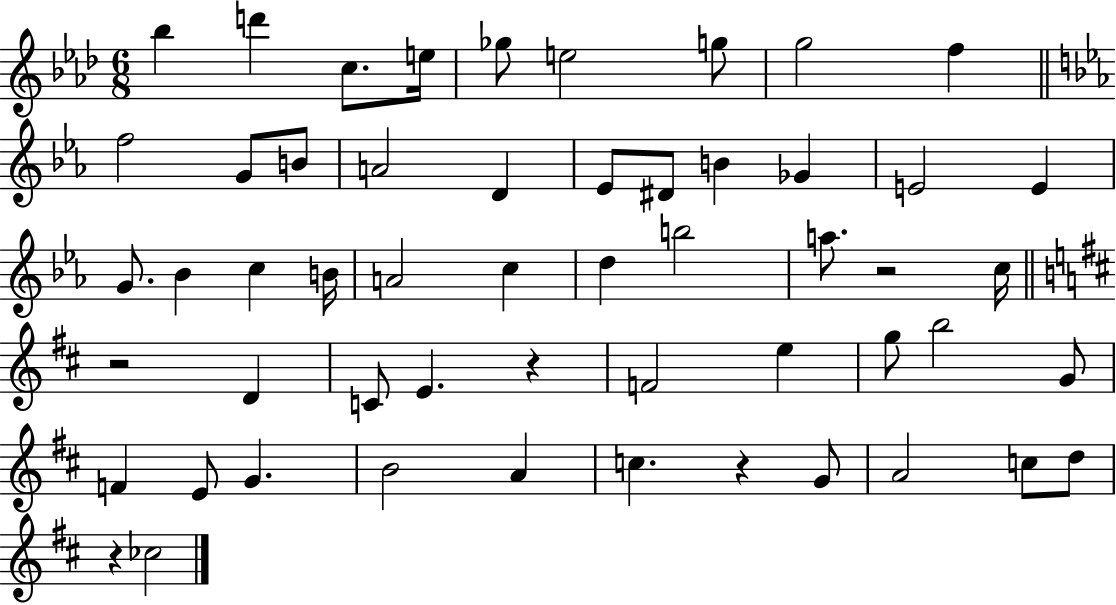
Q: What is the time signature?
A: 6/8